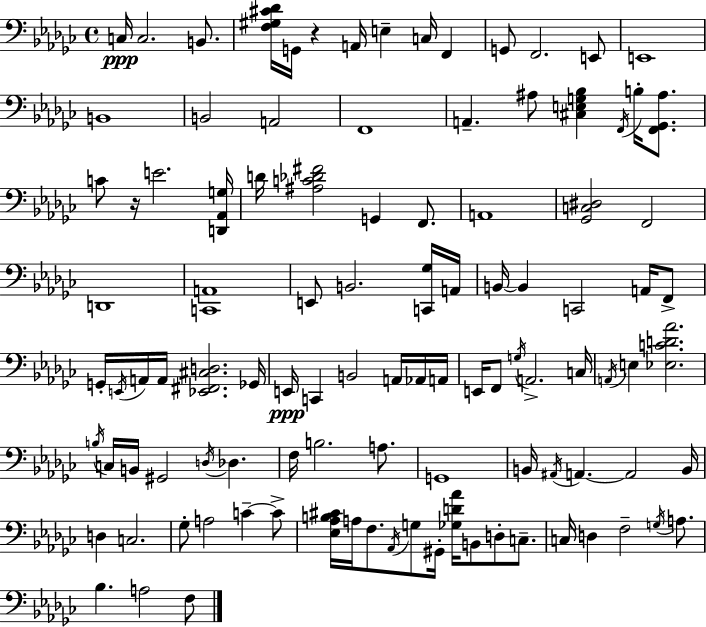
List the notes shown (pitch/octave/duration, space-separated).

C3/s C3/h. B2/e. [F3,G#3,C#4,Db4]/s G2/s R/q A2/s E3/q C3/s F2/q G2/e F2/h. E2/e E2/w B2/w B2/h A2/h F2/w A2/q. A#3/e [C#3,E3,G3,Bb3]/q {F2/s} B3/s [F2,Gb2,A#3]/e. C4/e R/s E4/h. [D2,Ab2,G3]/s D4/s [A#3,C4,Db4,F#4]/h G2/q F2/e. A2/w [Gb2,C3,D#3]/h F2/h D2/w [C2,A2]/w E2/e B2/h. [C2,Gb3]/s A2/s B2/s B2/q C2/h A2/s F2/e G2/s {E2/s} A2/s A2/s [Eb2,F#2,C#3,D3]/h. Gb2/s E2/s C2/q B2/h A2/s Ab2/s A2/s E2/s F2/e {G3/s} A2/h. C3/s {A2/s} E3/q [Eb3,C4,D4,Ab4]/h. {B3/s} C3/s B2/s G#2/h {D3/s} Db3/q. F3/s B3/h. A3/e. G2/w B2/s {A#2/s} A2/q. A2/h B2/s D3/q C3/h. Gb3/e A3/h C4/q C4/e [Eb3,Ab3,B3,C#4]/s A3/s F3/e. {Ab2/s} G3/e G#2/s [Gb3,D4,Ab4]/s B2/e D3/e C3/e. C3/s D3/q F3/h {G3/s} A3/e. Bb3/q. A3/h F3/e